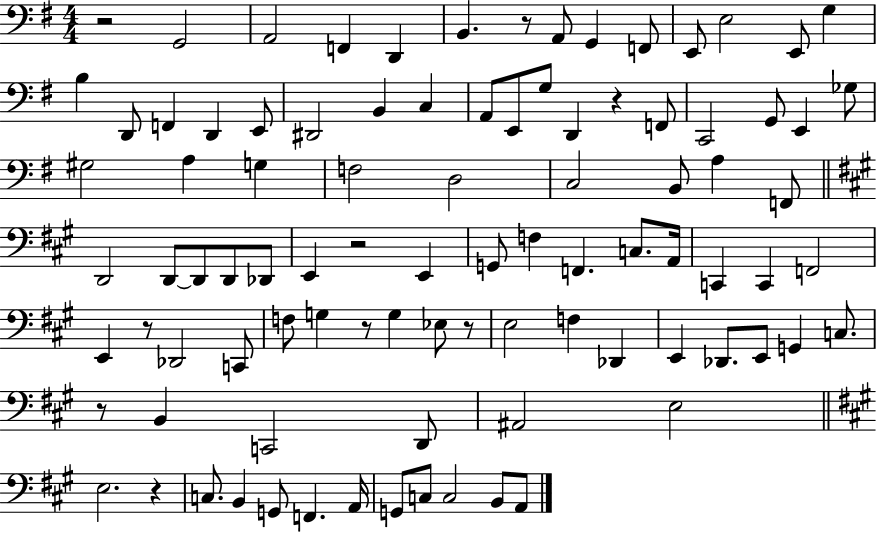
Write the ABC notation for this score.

X:1
T:
M:4/4
L:1/8
K:G clef=bass
z4 G,,4 | A,,4 =F,,2 D,,2 | B,,3 z A,, G,,2 =F,, | E,, E,4 E,, G,2 |
B,2 D,, =F,,2 D,,2 E,, | ^D,,4 B,,2 C,2 | A,, E,, G, D,,2 z2 =F,, | C,,4 G,, E,,2 _G, |
^G,4 A,2 =G,2 | =F,4 D,4 | C,4 B,, A,2 =F,, ||
K:A clef=bass
D,,4 D,,- D,, D,, _D,, | E,,2 z4 E,,2 | =G,, =F,2 =F,,3 =C,3/2 A,,/2 | =C,,2 =C,,2 =F,,4 |
E,,2 z _D,,4 =C,, | =F, =G,2 z =G,2 _E, z | E,4 =F,2 _D,,2 | E,,2 _D,,3/2 E,, =G,,2 =C,3/2 |
z B,,2 =C,,4 D,, | ^A,,4 E,4 ||
K:A clef=bass
E,6 z2 | =C,3/2 B,,2 =G,, =F,,3 A,,/2 | =G,, =C, =C,4 B,, A,, |]